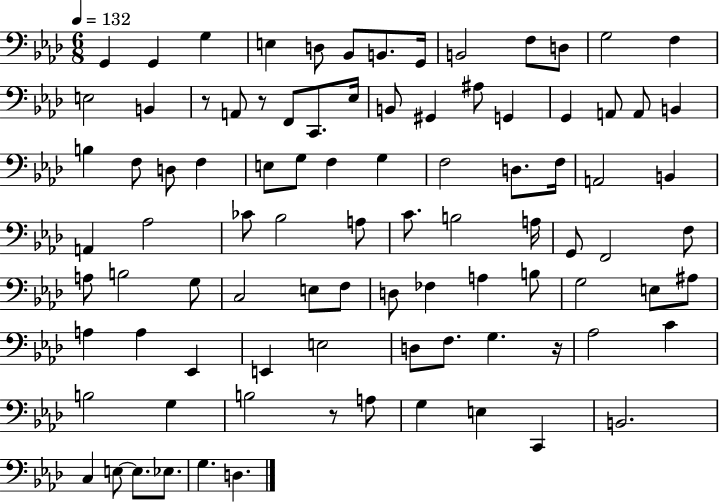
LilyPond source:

{
  \clef bass
  \numericTimeSignature
  \time 6/8
  \key aes \major
  \tempo 4 = 132
  g,4 g,4 g4 | e4 d8 bes,8 b,8. g,16 | b,2 f8 d8 | g2 f4 | \break e2 b,4 | r8 a,8 r8 f,8 c,8. ees16 | b,8 gis,4 ais8 g,4 | g,4 a,8 a,8 b,4 | \break b4 f8 d8 f4 | e8 g8 f4 g4 | f2 d8. f16 | a,2 b,4 | \break a,4 aes2 | ces'8 bes2 a8 | c'8. b2 a16 | g,8 f,2 f8 | \break a8 b2 g8 | c2 e8 f8 | d8 fes4 a4 b8 | g2 e8 ais8 | \break a4 a4 ees,4 | e,4 e2 | d8 f8. g4. r16 | aes2 c'4 | \break b2 g4 | b2 r8 a8 | g4 e4 c,4 | b,2. | \break c4 e8~ e8. ees8. | g4. d4. | \bar "|."
}